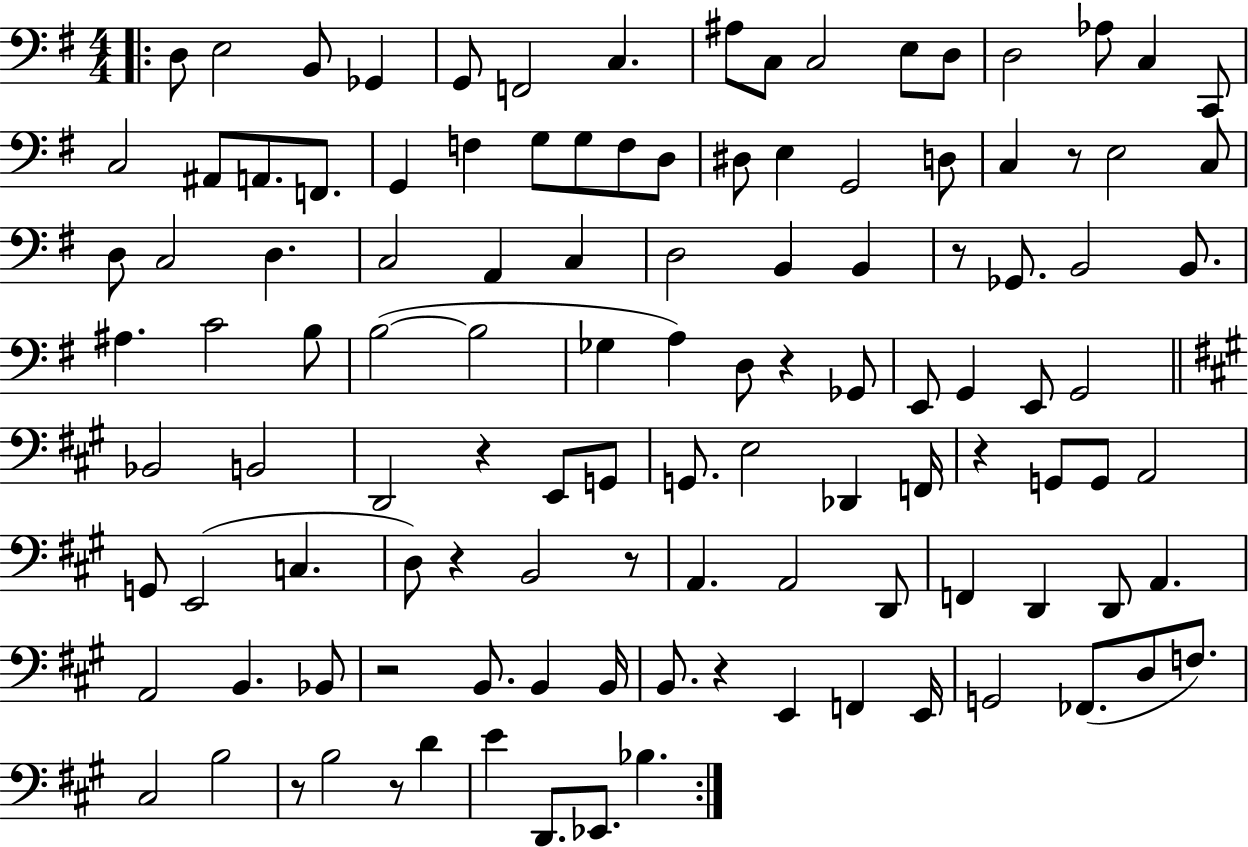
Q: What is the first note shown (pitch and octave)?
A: D3